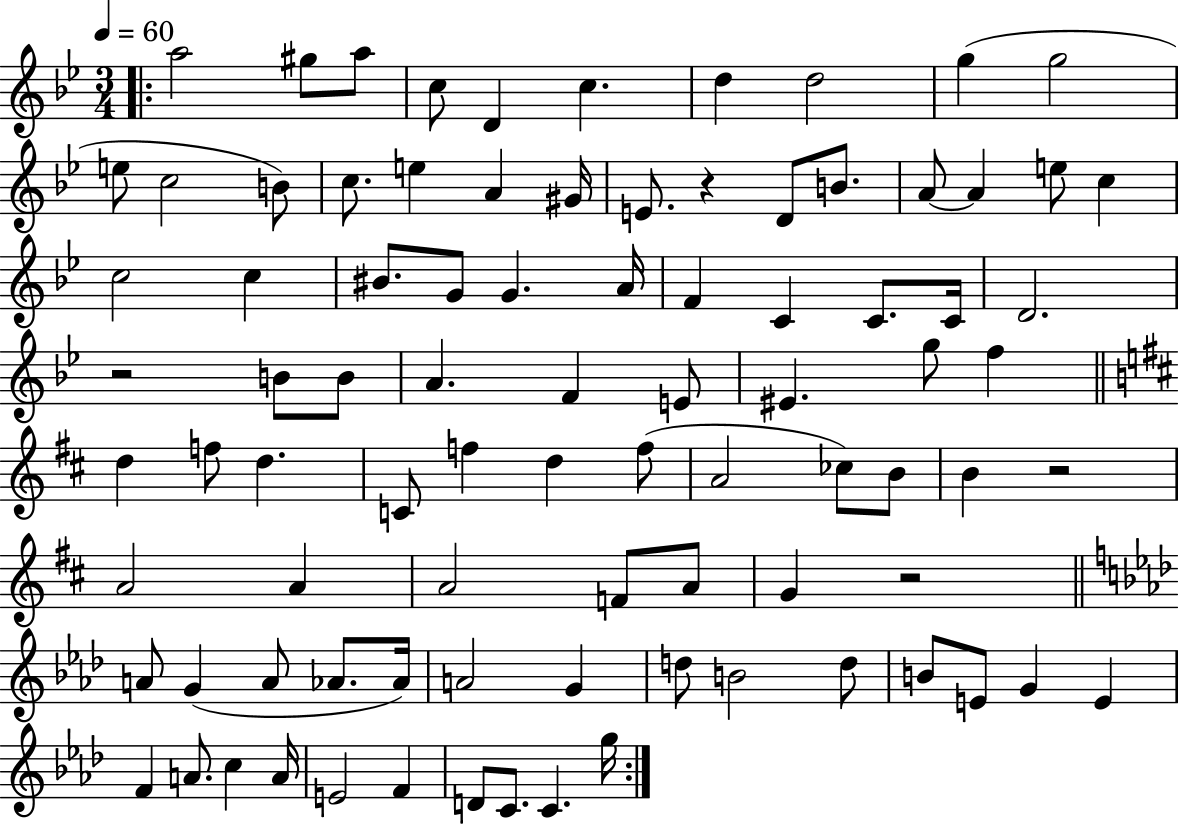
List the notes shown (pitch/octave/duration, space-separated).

A5/h G#5/e A5/e C5/e D4/q C5/q. D5/q D5/h G5/q G5/h E5/e C5/h B4/e C5/e. E5/q A4/q G#4/s E4/e. R/q D4/e B4/e. A4/e A4/q E5/e C5/q C5/h C5/q B#4/e. G4/e G4/q. A4/s F4/q C4/q C4/e. C4/s D4/h. R/h B4/e B4/e A4/q. F4/q E4/e E#4/q. G5/e F5/q D5/q F5/e D5/q. C4/e F5/q D5/q F5/e A4/h Cb5/e B4/e B4/q R/h A4/h A4/q A4/h F4/e A4/e G4/q R/h A4/e G4/q A4/e Ab4/e. Ab4/s A4/h G4/q D5/e B4/h D5/e B4/e E4/e G4/q E4/q F4/q A4/e. C5/q A4/s E4/h F4/q D4/e C4/e. C4/q. G5/s